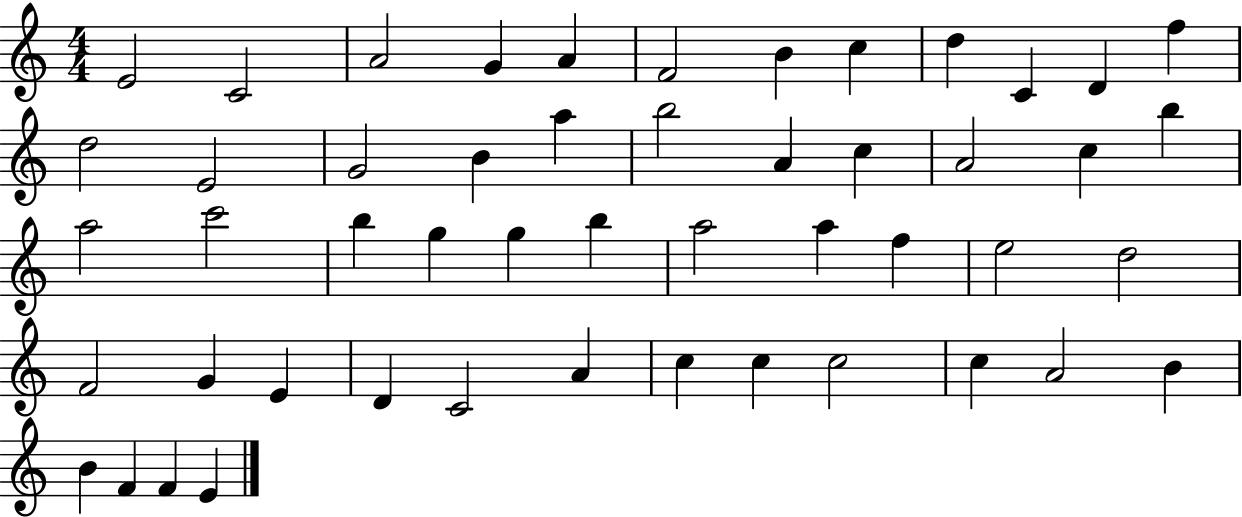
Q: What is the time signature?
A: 4/4